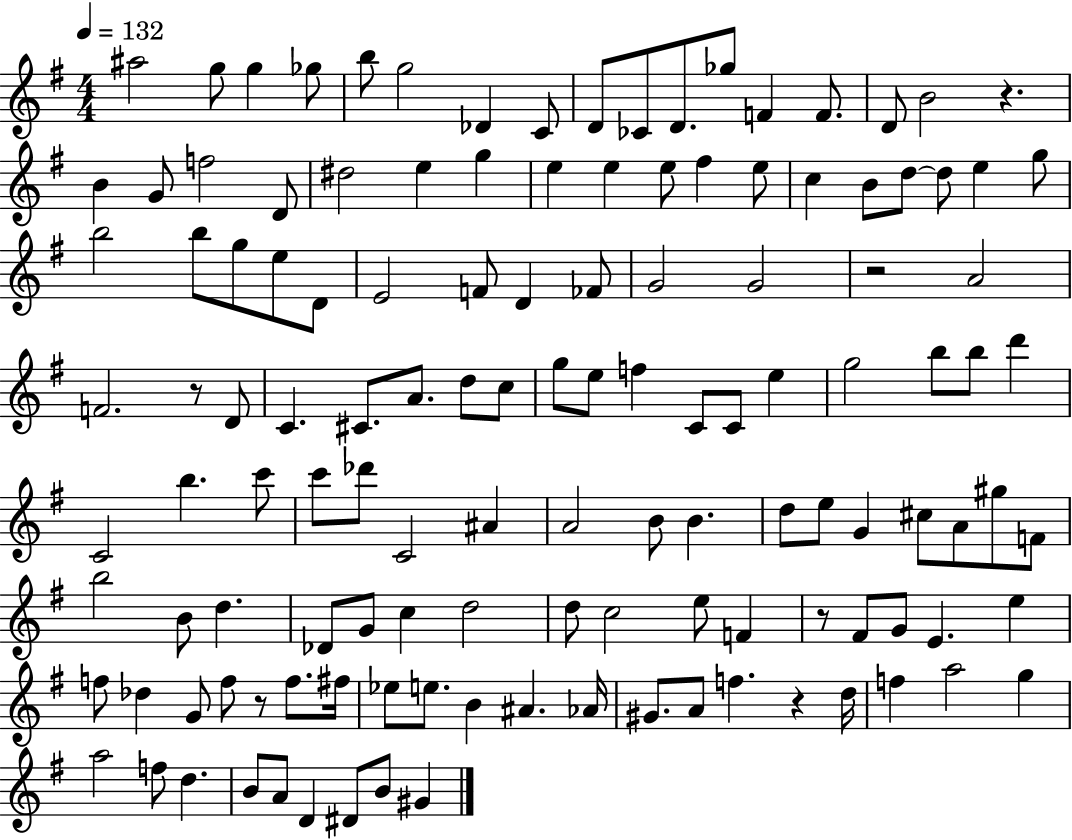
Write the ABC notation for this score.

X:1
T:
M:4/4
L:1/8
Q:1/4=132
K:G
^a4 g g2 _g | b g4 _D2 C | D _C D3/2 _g =F2 =F3/2 | D B4 z3 |
B2 G =f4 D | ^d4 e2 g2 | e2 e2 e f2 e | c2 B d- d e2 g |
b4 b g e D | E4 =F D2 _F | G4 G4 | z4 A4 |
=F6 z D | C3 ^C3/2 A3/2 d =c | g e =f2 C C e2 | g4 b b d'2 |
C4 b3 c' | c' _d' C4 ^A2 | A4 B B3 | d e G2 ^c A ^g =F |
b4 B d3 | _D G c2 =d4 | d c4 e =F2 | z F G E3 e2 |
=f _d2 G =f z =f3/2 ^f/2 | _e =e3/2 B2 ^A3 _A/2 | ^G3/2 A =f3 z2 d/2 | =f2 a4 g2 |
a4 =f d3 | B A D2 ^D B ^G2 |]